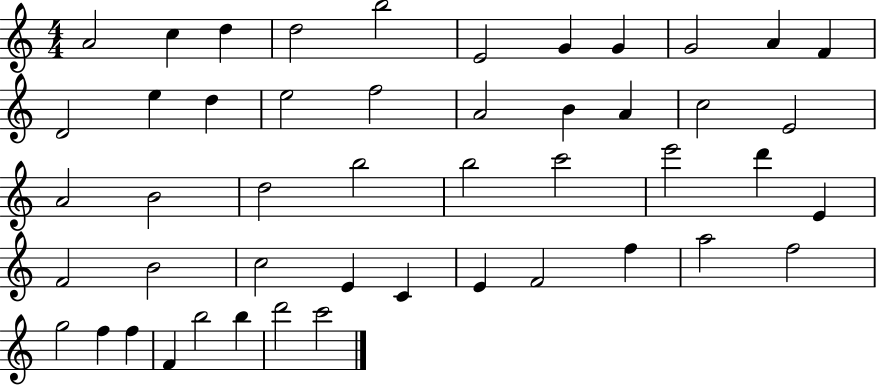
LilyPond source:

{
  \clef treble
  \numericTimeSignature
  \time 4/4
  \key c \major
  a'2 c''4 d''4 | d''2 b''2 | e'2 g'4 g'4 | g'2 a'4 f'4 | \break d'2 e''4 d''4 | e''2 f''2 | a'2 b'4 a'4 | c''2 e'2 | \break a'2 b'2 | d''2 b''2 | b''2 c'''2 | e'''2 d'''4 e'4 | \break f'2 b'2 | c''2 e'4 c'4 | e'4 f'2 f''4 | a''2 f''2 | \break g''2 f''4 f''4 | f'4 b''2 b''4 | d'''2 c'''2 | \bar "|."
}